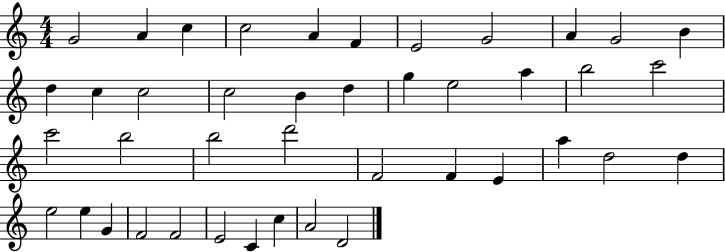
G4/h A4/q C5/q C5/h A4/q F4/q E4/h G4/h A4/q G4/h B4/q D5/q C5/q C5/h C5/h B4/q D5/q G5/q E5/h A5/q B5/h C6/h C6/h B5/h B5/h D6/h F4/h F4/q E4/q A5/q D5/h D5/q E5/h E5/q G4/q F4/h F4/h E4/h C4/q C5/q A4/h D4/h